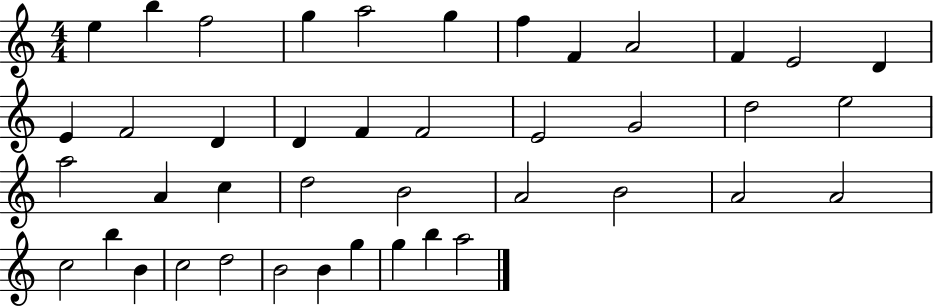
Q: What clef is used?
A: treble